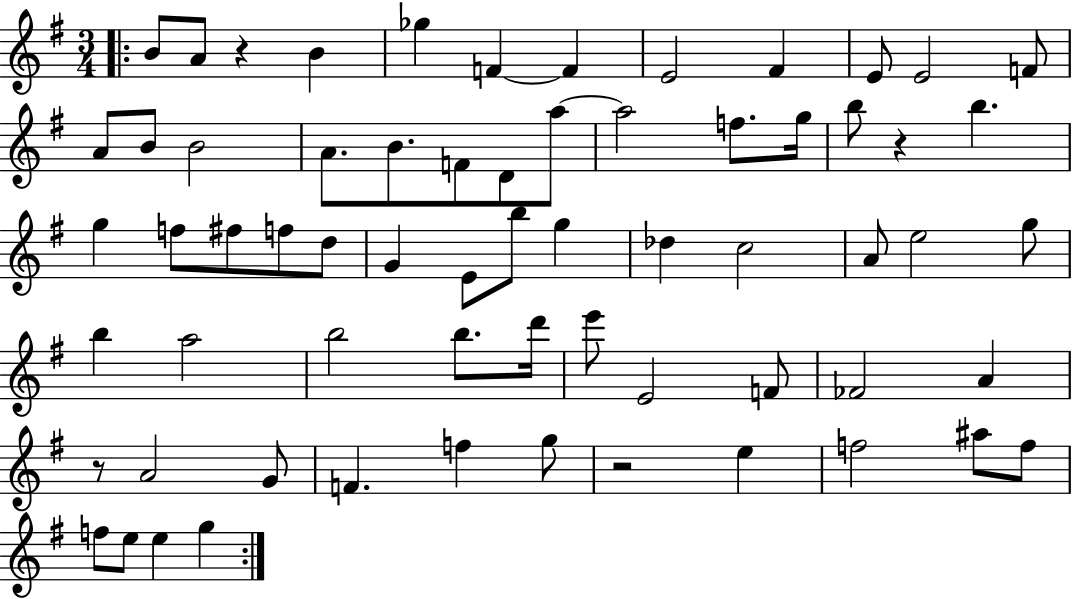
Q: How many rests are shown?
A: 4